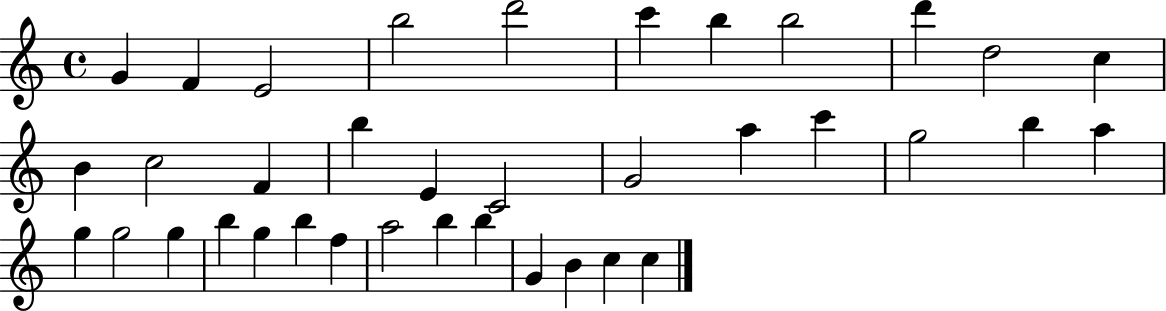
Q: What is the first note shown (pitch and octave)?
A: G4